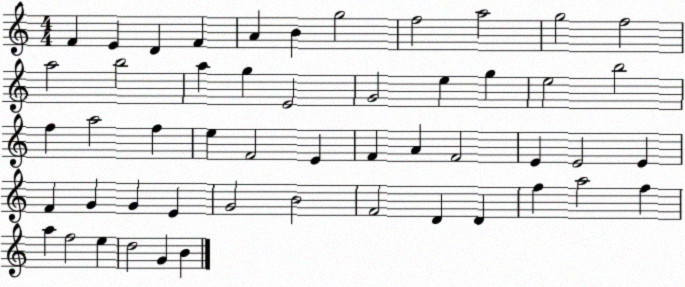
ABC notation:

X:1
T:
M:4/4
L:1/8
K:C
F2 E2 D2 F2 | A2 B2 g4 | f4 a4 | g4 f4 |
a4 b4 | a2 g2 E4 | G4 e2 g2 | e4 b4 |
f2 a4 f2 | e2 F4 E2 | F2 A2 F4 | E2 E4 E2 |
F2 G2 G2 E2 | G4 B4 | F4 D2 D2 | f2 a4 f2 |
a2 f4 e2 | d4 G2 B2 |]